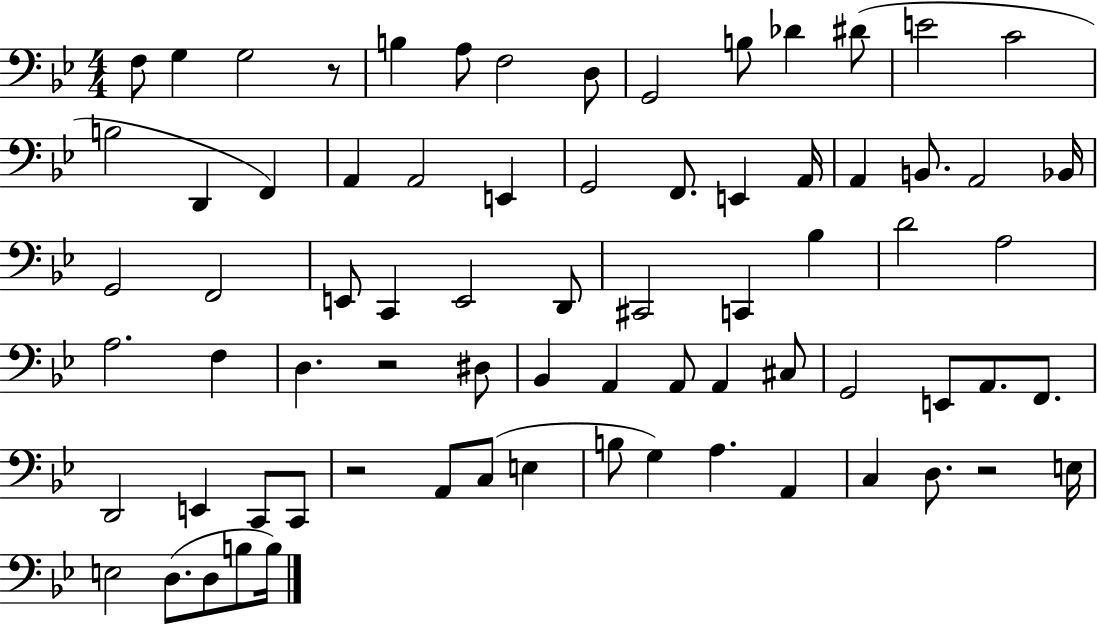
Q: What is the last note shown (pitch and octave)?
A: B3